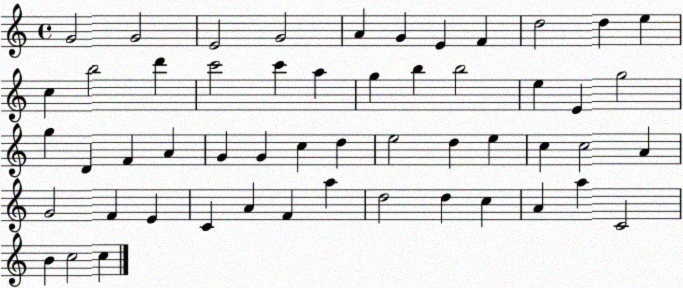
X:1
T:
M:C
L:1/8
K:C
G4 G4 | E4 G4 | A2 G2 E2 F2 | d4 d2 e2 |
c2 b4 d'2 | c'4 c'2 a2 | g2 b2 b4 | e2 E2 g4 |
g2 D2 F2 A2 | G2 G2 c2 d2 | e4 d2 e2 | c2 c4 A2 |
G4 F2 E2 | C2 A2 F2 a2 | d4 d2 c2 | A2 a2 C4 |
B2 c4 c2 |]